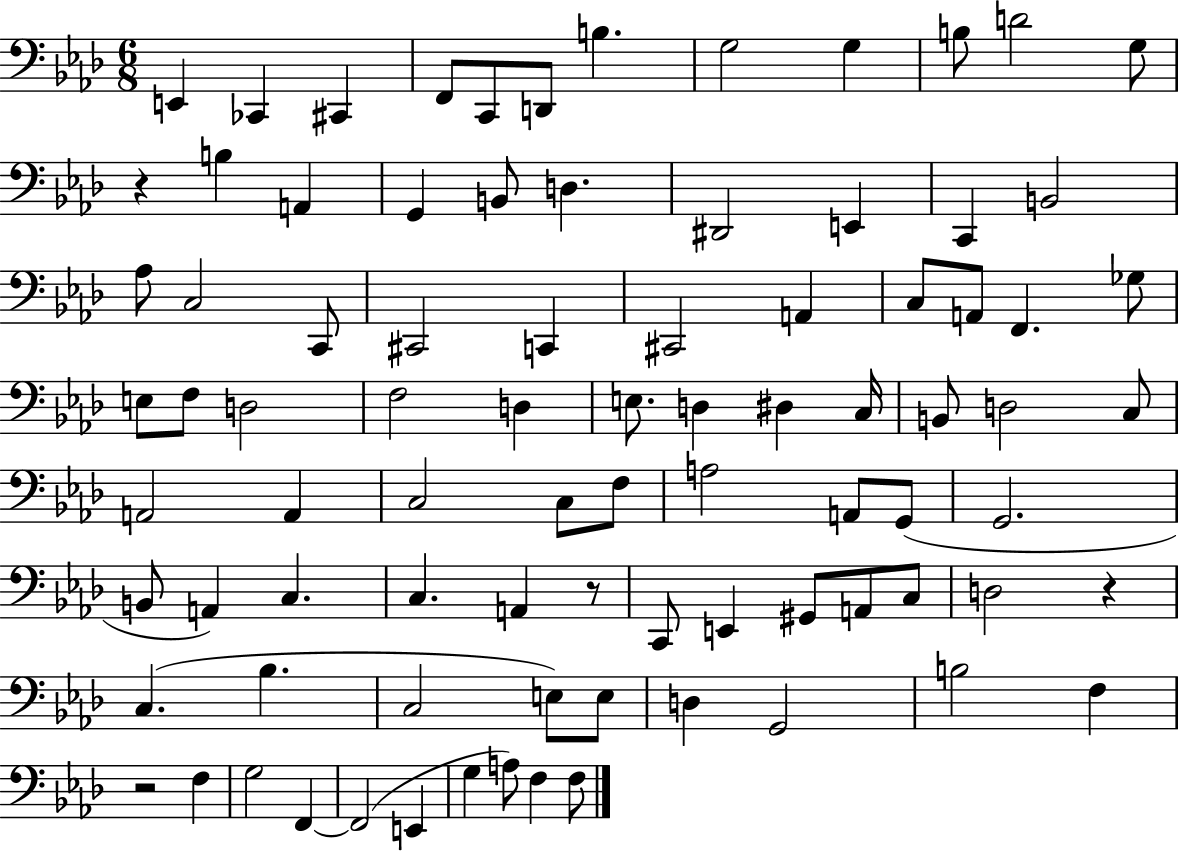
X:1
T:
M:6/8
L:1/8
K:Ab clef=bass
=E,,2 _C,,2 ^C,,2 | F,, C,, =D,, =B,3 | G,4 G,2 | =B, =D4 G, |
z2 =B,2 =A,,2 | G,,2 =B,, =D,3 | ^D,,4 =E,,2 | C,,2 =B,,4 |
A, C,4 C,, | ^C,,4 =C,,2 | ^C,,4 =A,,2 | C, =A,, F,,3 _G, |
=E, F, =D,4 | F,4 =D,2 | =E,3/2 =D,2 ^D,2 C,/2 | =B,, =D,4 C, |
=A,,4 =A,,2 | C,4 C, F, | =A,4 =A,, (G,, | G,,6 |
=B,, =A,,2) C,3 | C,3 =A,,2 z | C,, =E,,2 ^G,, =A,, C, | =D,4 z2 |
(C,3 B,3 | C,4 =E,) =E, | =D,2 G,,4 | =B,4 F,2 |
z4 F,2 | G,4 F,,2- | (F,,4 =E,,2 | G,2 =A,) F,2 F, |]